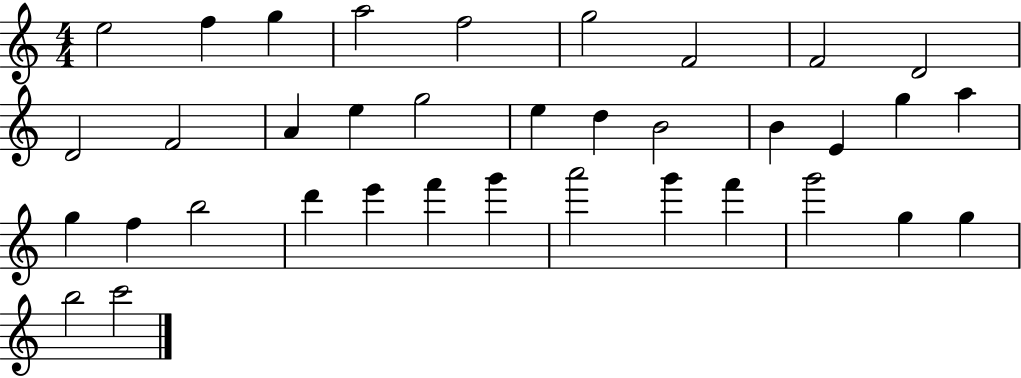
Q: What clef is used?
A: treble